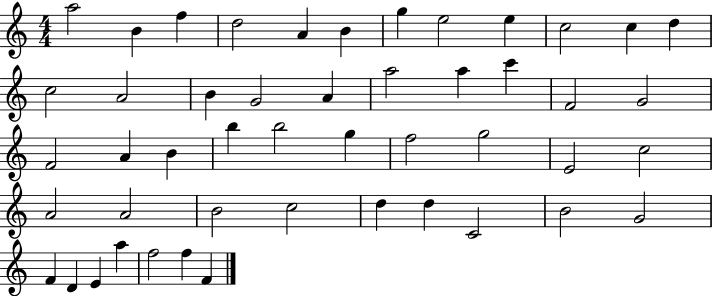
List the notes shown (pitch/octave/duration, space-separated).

A5/h B4/q F5/q D5/h A4/q B4/q G5/q E5/h E5/q C5/h C5/q D5/q C5/h A4/h B4/q G4/h A4/q A5/h A5/q C6/q F4/h G4/h F4/h A4/q B4/q B5/q B5/h G5/q F5/h G5/h E4/h C5/h A4/h A4/h B4/h C5/h D5/q D5/q C4/h B4/h G4/h F4/q D4/q E4/q A5/q F5/h F5/q F4/q